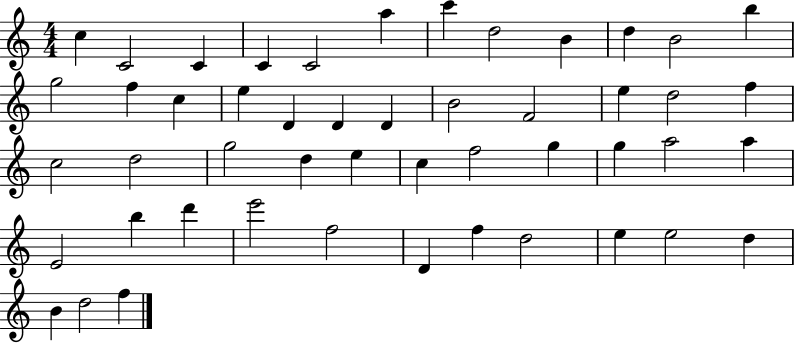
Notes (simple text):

C5/q C4/h C4/q C4/q C4/h A5/q C6/q D5/h B4/q D5/q B4/h B5/q G5/h F5/q C5/q E5/q D4/q D4/q D4/q B4/h F4/h E5/q D5/h F5/q C5/h D5/h G5/h D5/q E5/q C5/q F5/h G5/q G5/q A5/h A5/q E4/h B5/q D6/q E6/h F5/h D4/q F5/q D5/h E5/q E5/h D5/q B4/q D5/h F5/q